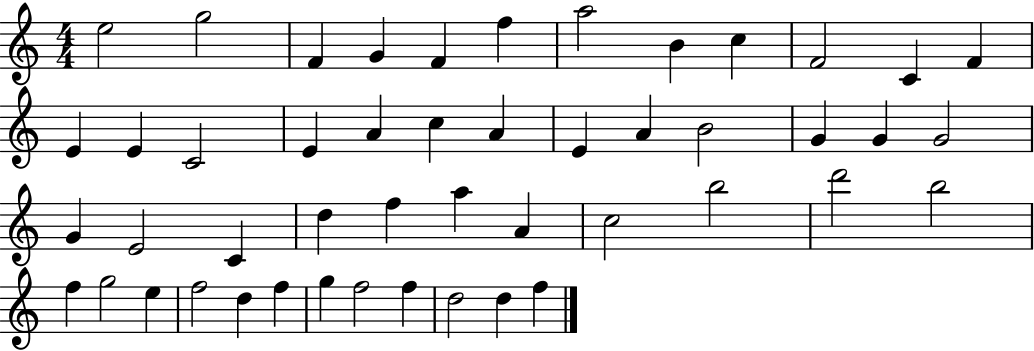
E5/h G5/h F4/q G4/q F4/q F5/q A5/h B4/q C5/q F4/h C4/q F4/q E4/q E4/q C4/h E4/q A4/q C5/q A4/q E4/q A4/q B4/h G4/q G4/q G4/h G4/q E4/h C4/q D5/q F5/q A5/q A4/q C5/h B5/h D6/h B5/h F5/q G5/h E5/q F5/h D5/q F5/q G5/q F5/h F5/q D5/h D5/q F5/q